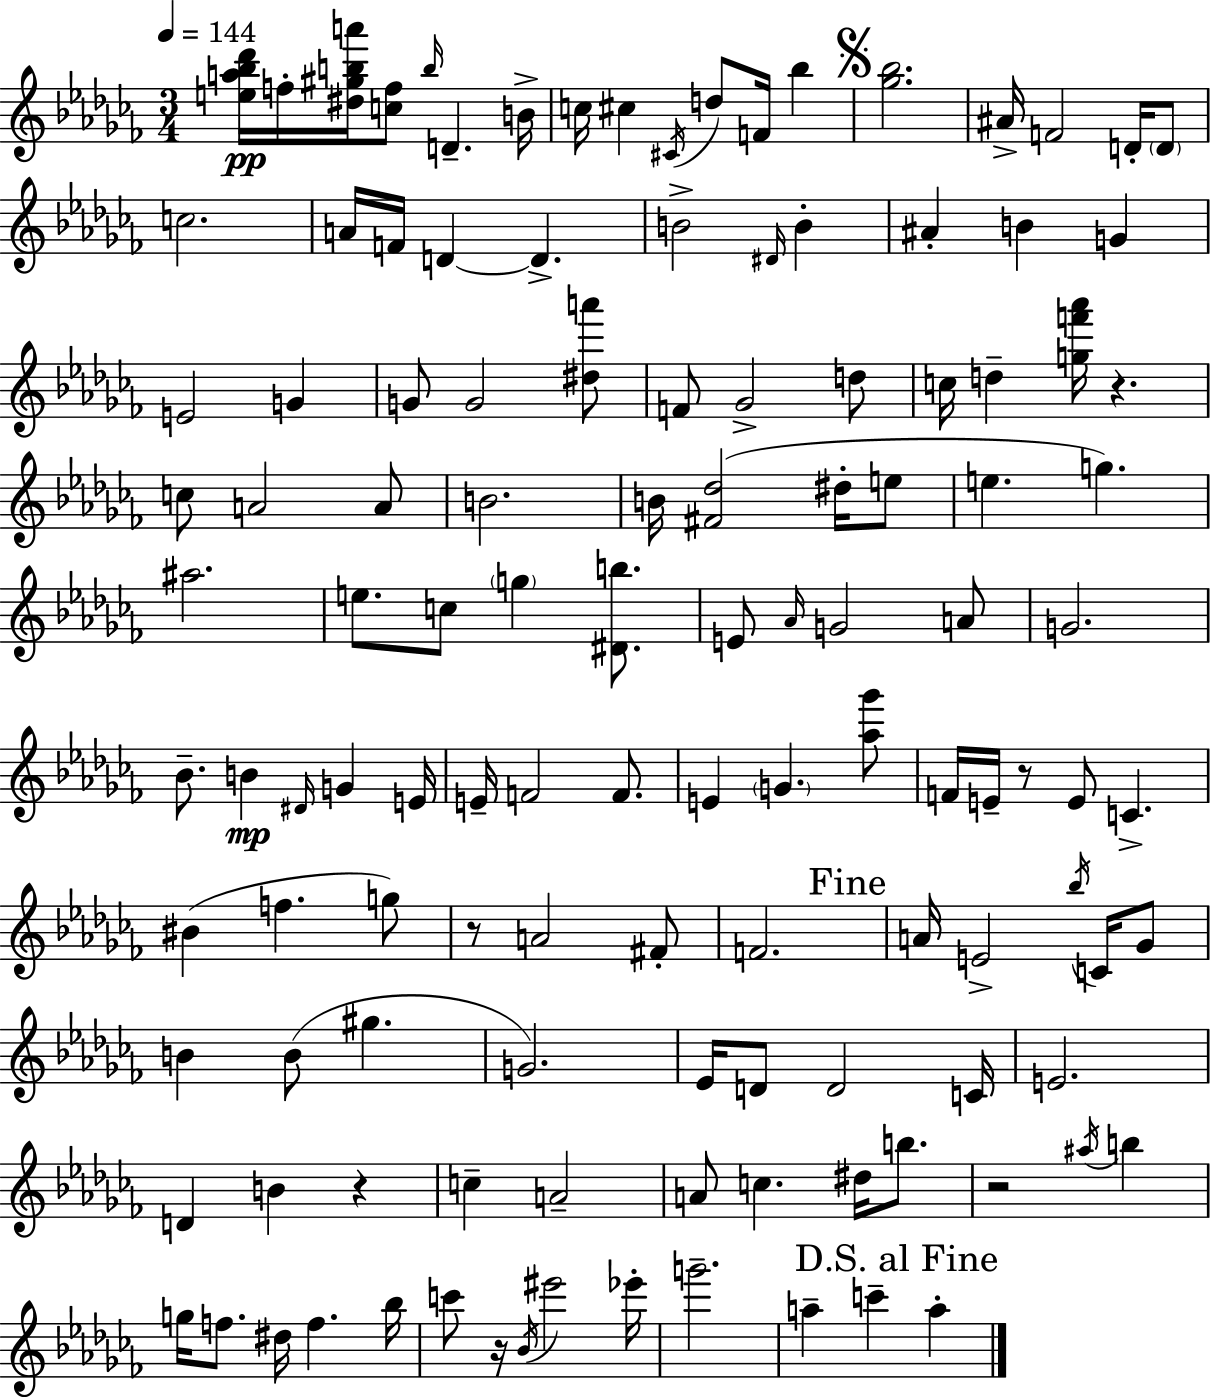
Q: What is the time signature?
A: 3/4